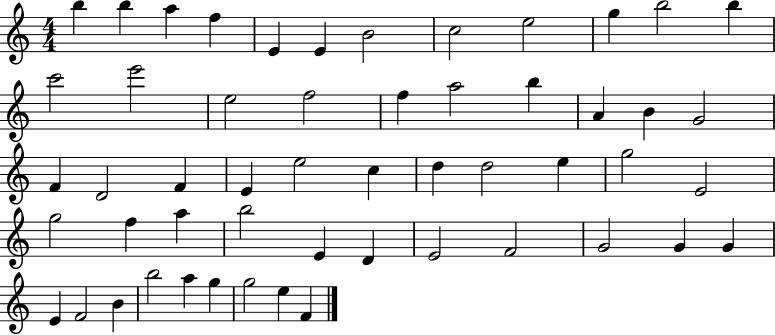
B5/q B5/q A5/q F5/q E4/q E4/q B4/h C5/h E5/h G5/q B5/h B5/q C6/h E6/h E5/h F5/h F5/q A5/h B5/q A4/q B4/q G4/h F4/q D4/h F4/q E4/q E5/h C5/q D5/q D5/h E5/q G5/h E4/h G5/h F5/q A5/q B5/h E4/q D4/q E4/h F4/h G4/h G4/q G4/q E4/q F4/h B4/q B5/h A5/q G5/q G5/h E5/q F4/q